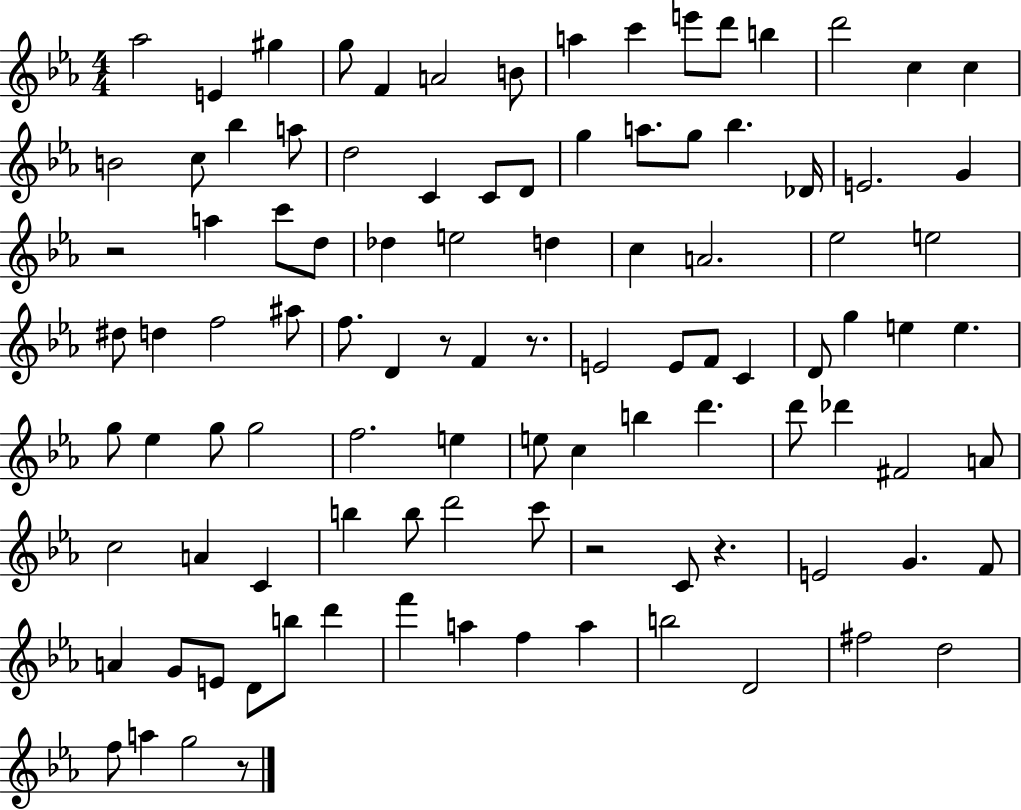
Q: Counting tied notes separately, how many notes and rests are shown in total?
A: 103